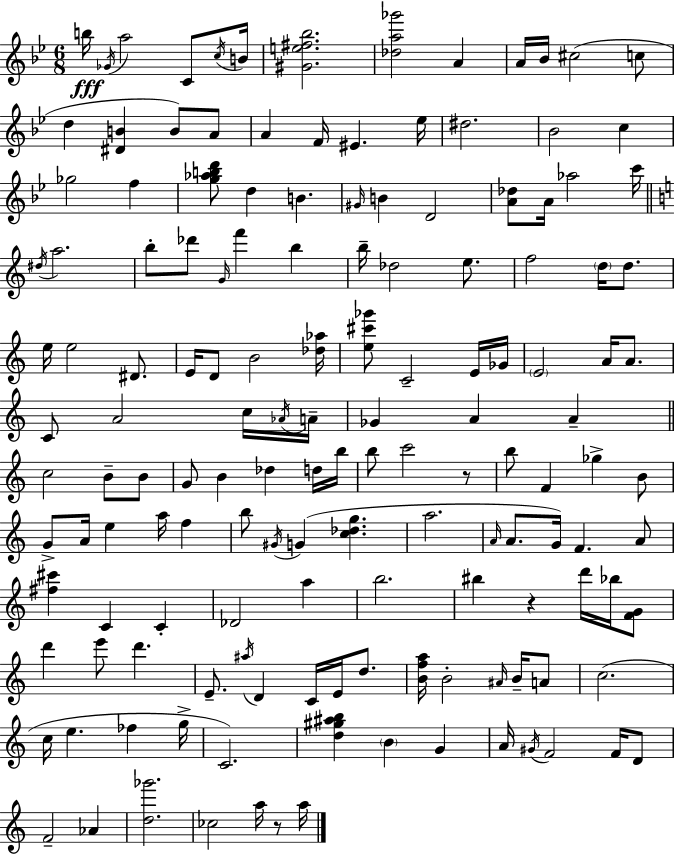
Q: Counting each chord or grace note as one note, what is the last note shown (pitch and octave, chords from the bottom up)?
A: A5